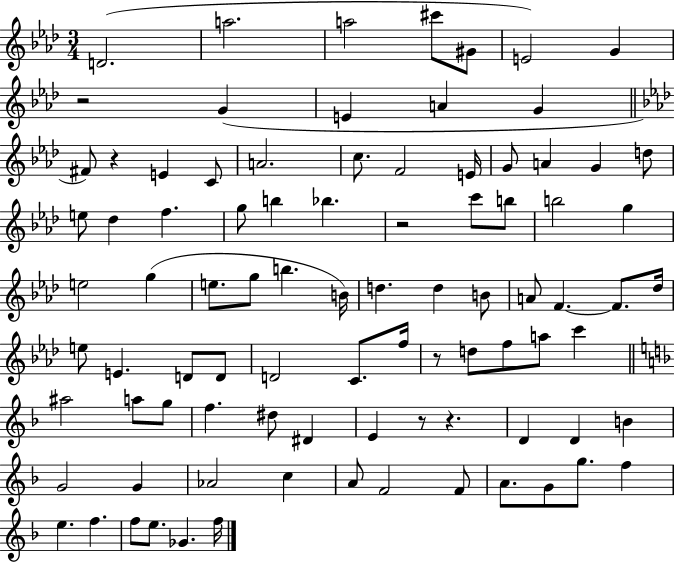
{
  \clef treble
  \numericTimeSignature
  \time 3/4
  \key aes \major
  d'2.( | a''2. | a''2 cis'''8 gis'8 | e'2) g'4 | \break r2 g'4( | e'4 a'4 g'4 | \bar "||" \break \key f \minor fis'8) r4 e'4 c'8 | a'2. | c''8. f'2 e'16 | g'8 a'4 g'4 d''8 | \break e''8 des''4 f''4. | g''8 b''4 bes''4. | r2 c'''8 b''8 | b''2 g''4 | \break e''2 g''4( | e''8. g''8 b''4. b'16) | d''4. d''4 b'8 | a'8 f'4.~ f'8. des''16 | \break e''8 e'4. d'8 d'8 | d'2 c'8. f''16 | r8 d''8 f''8 a''8 c'''4 | \bar "||" \break \key f \major ais''2 a''8 g''8 | f''4. dis''8 dis'4 | e'4 r8 r4. | d'4 d'4 b'4 | \break g'2 g'4 | aes'2 c''4 | a'8 f'2 f'8 | a'8. g'8 g''8. f''4 | \break e''4. f''4. | f''8 e''8. ges'4. f''16 | \bar "|."
}